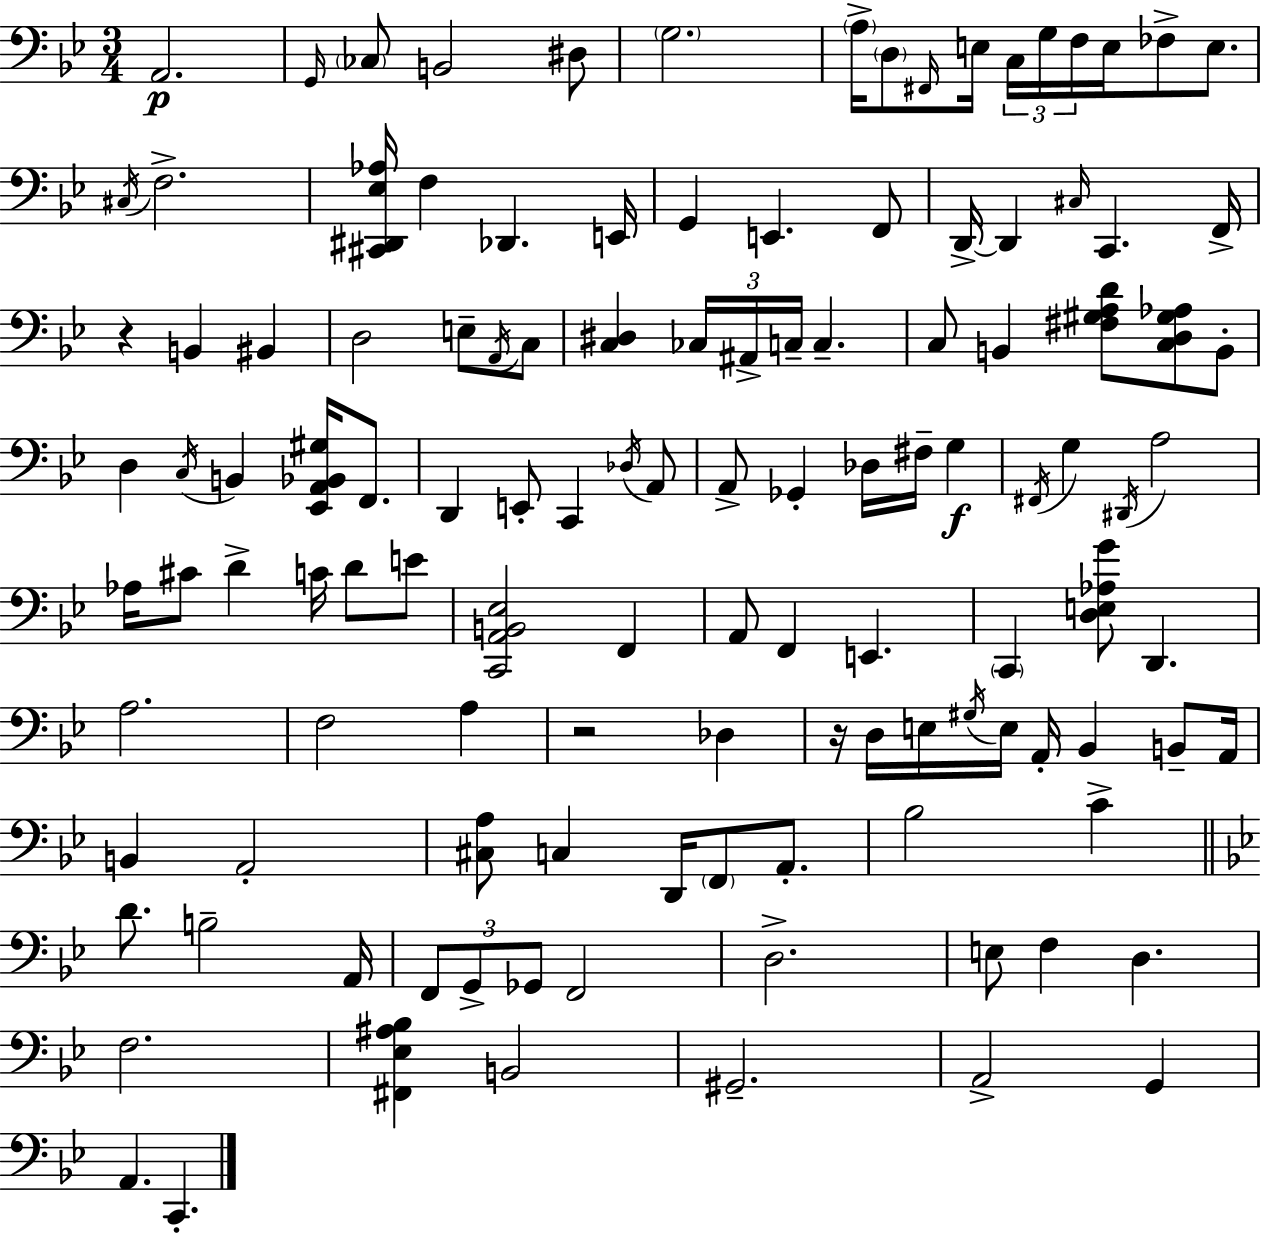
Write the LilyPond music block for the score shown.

{
  \clef bass
  \numericTimeSignature
  \time 3/4
  \key g \minor
  a,2.\p | \grace { g,16 } \parenthesize ces8 b,2 dis8 | \parenthesize g2. | \parenthesize a16-> \parenthesize d8 \grace { fis,16 } e16 \tuplet 3/2 { c16 g16 f16 } e16 fes8-> e8. | \break \acciaccatura { cis16 } f2.-> | <cis, dis, ees aes>16 f4 des,4. e,16 | g,4 e,4. f,8 | d,16->~ d,4 \grace { cis16 } c,4. f,16-> | \break r4 b,4 bis,4 | d2 e8-- \acciaccatura { a,16 } c8 | <c dis>4 \tuplet 3/2 { ces16 ais,16-> c16-- } c4.-- | c8 b,4 <fis gis a d'>8 <c d gis aes>8 b,8-. | \break d4 \acciaccatura { c16 } b,4 <ees, a, bes, gis>16 f,8. | d,4 e,8-. c,4 \acciaccatura { des16 } a,8 | a,8-> ges,4-. des16 fis16-- g4\f | \acciaccatura { fis,16 } g4 \acciaccatura { dis,16 } a2 | \break aes16 cis'8 d'4-> c'16 d'8 e'8 | <c, a, b, ees>2 f,4 | a,8 f,4 e,4. | \parenthesize c,4 <d e aes g'>8 d,4. | \break a2. | f2 a4 | r2 des4 | r16 d16 e16 \acciaccatura { gis16 } e16 a,16-. bes,4 b,8-- a,16 | \break b,4 a,2-. | <cis a>8 c4 d,16 \parenthesize f,8 a,8.-. | bes2 c'4-> | \bar "||" \break \key bes \major d'8. b2-- a,16 | \tuplet 3/2 { f,8 g,8-> ges,8 } f,2 | d2.-> | e8 f4 d4. | \break f2. | <fis, ees ais bes>4 b,2 | gis,2.-- | a,2-> g,4 | \break a,4. c,4.-. | \bar "|."
}